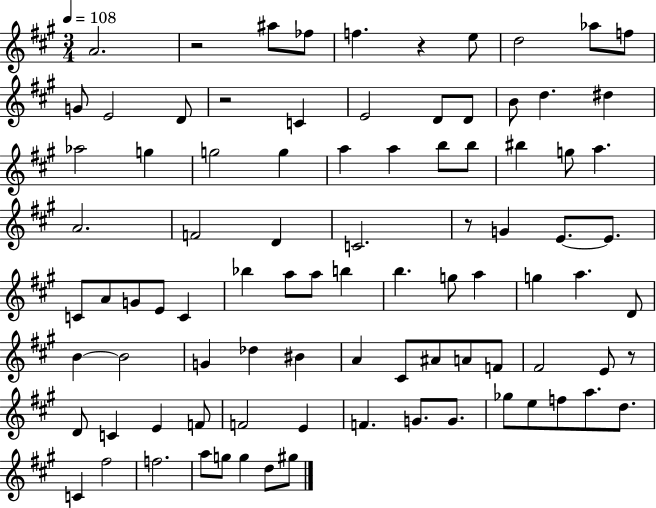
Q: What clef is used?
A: treble